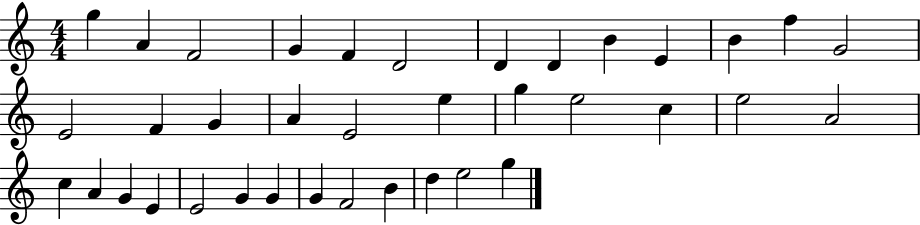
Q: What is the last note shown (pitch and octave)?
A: G5